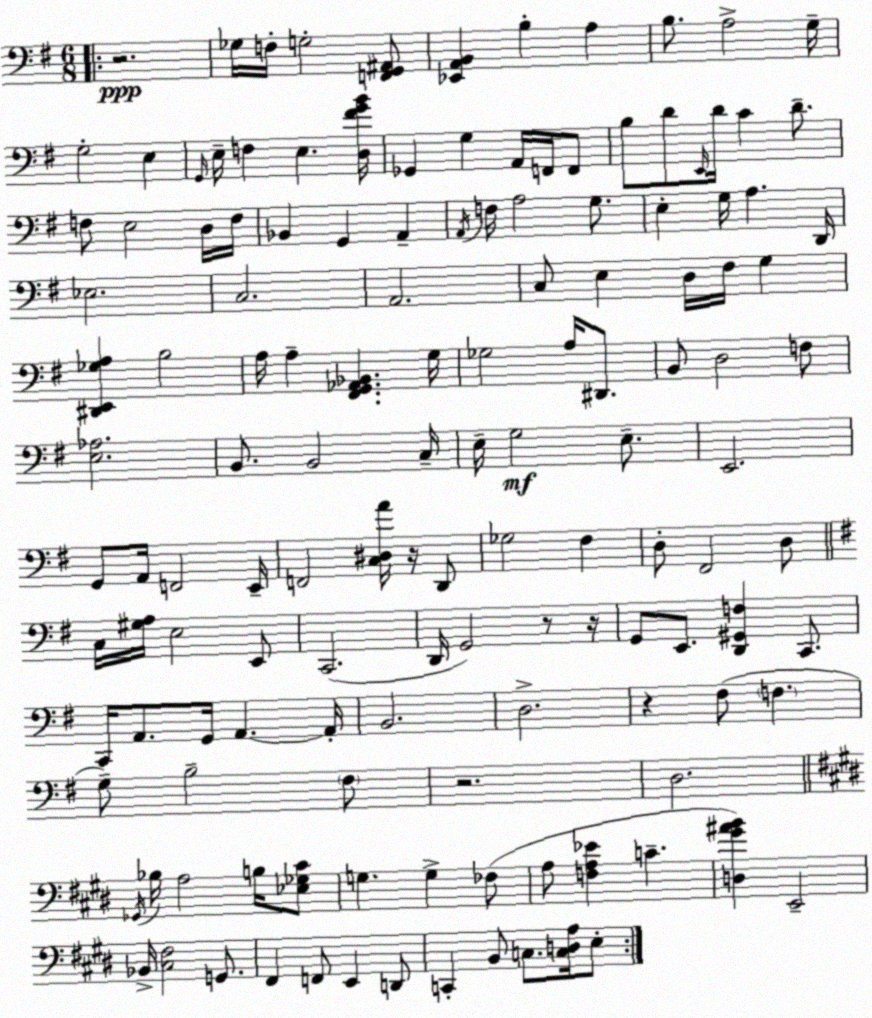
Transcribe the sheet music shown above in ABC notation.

X:1
T:
M:6/8
L:1/8
K:G clef=bass
|: !ppp!z6 | _G,/2 .=F,/2 .=G,4 [=F,,=G,,^A,,] | [_E,,A,,B,,]2 .B,2 A,2 | B,3/2 !accent!A,4 !tenuto!G,/2 |
.G,4 E,2 | {G,,/2} !tenuto!E,/2 =F,2 E,3 [D,^FGB]/2 | _G,,2 =G,2 A,,/2 =F,,/2 =F,, | B, D {E,,/2} D/2 C2 !tenuto!D3/2 |
=F, E,4 D,/2 =F,/2 | _B,,2 G,,2 !tenuto!A,,2 | {/A,,/2} =F,/2 A,4 G,3/2 | .E,2 G,/2 A,3 D,,/2 |
_E,6 | C,6 | A,,6 | C, E,2 D,/2 F,/2 G,2 |
[^D,,E,,_G,A,]2 B,4 | A,/2 !tenuto!A,2 [F,,G,,_A,,_B,,]3 G,/2 | _G,4 A,/2 ^D,,3/2 | B,, D,4 =F, |
[E,_A,]6 | B,,3/2 B,,4 !tenuto!C,/2 | !tenuto!E,/2 !mf!G,4 !tenuto!E,3/2 | E,,6 |
G,, A,,/2 =F,,4 !tenuto!E,,/2 | =F,,4 [C,^D,A]/2 z/2 =D,, | _G,4 F,2 | .D, F,,4 D, ||
K:Em clef=bass
C,/2 [^G,A,]/2 E,4 E,, | (C,,6 | D,,/2 G,,4) z z/2 | G,, E,,3/2 [D,,^G,,=F,]2 C,,3/2 |
C,,/2 A,,3/2 G,,/2 A,,3- .A,,/2 | B,,6 | !accent!D,6 | z2 (F, =F,3 |
!tenuto!G,) !tenuto!B,4 F, | z6 | D,6 ||
K:E clef=bass
{/_G,,/2} _B,/2 A,4 =B,/2 [_E,_G,C] | =G,3 !accent!=G,2 (_F, | A, [=F,A,_E]2 !tenuto!=C3 | [=D,G^AB]2) !tenuto!E,,4 |
!accent!_B,,/2 [C,F,]4 =G,,3/2 | F,,2 =F,, E,,2 =D,, | .=C,,2 B,, =C,3/2 [=C,=D,A,]/2 .E, :|